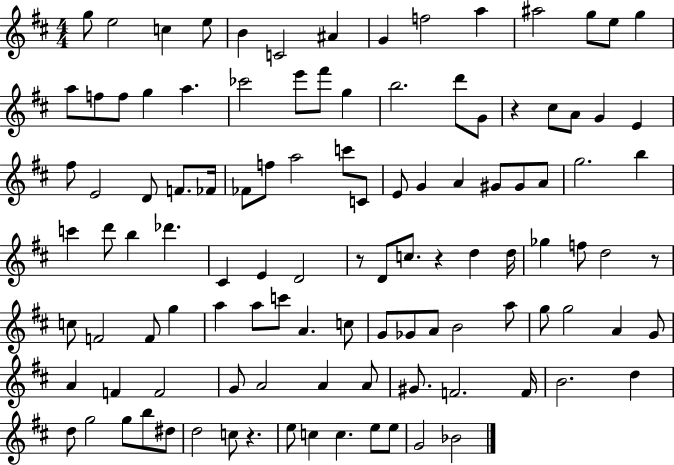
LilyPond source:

{
  \clef treble
  \numericTimeSignature
  \time 4/4
  \key d \major
  g''8 e''2 c''4 e''8 | b'4 c'2 ais'4 | g'4 f''2 a''4 | ais''2 g''8 e''8 g''4 | \break a''8 f''8 f''8 g''4 a''4. | ces'''2 e'''8 fis'''8 g''4 | b''2. d'''8 g'8 | r4 cis''8 a'8 g'4 e'4 | \break fis''8 e'2 d'8 f'8. fes'16 | fes'8 f''8 a''2 c'''8 c'8 | e'8 g'4 a'4 gis'8 gis'8 a'8 | g''2. b''4 | \break c'''4 d'''8 b''4 des'''4. | cis'4 e'4 d'2 | r8 d'8 c''8. r4 d''4 d''16 | ges''4 f''8 d''2 r8 | \break c''8 f'2 f'8 g''4 | a''4 a''8 c'''8 a'4. c''8 | g'8 ges'8 a'8 b'2 a''8 | g''8 g''2 a'4 g'8 | \break a'4 f'4 f'2 | g'8 a'2 a'4 a'8 | gis'8. f'2. f'16 | b'2. d''4 | \break d''8 g''2 g''8 b''8 dis''8 | d''2 c''8 r4. | e''8 c''4 c''4. e''8 e''8 | g'2 bes'2 | \break \bar "|."
}